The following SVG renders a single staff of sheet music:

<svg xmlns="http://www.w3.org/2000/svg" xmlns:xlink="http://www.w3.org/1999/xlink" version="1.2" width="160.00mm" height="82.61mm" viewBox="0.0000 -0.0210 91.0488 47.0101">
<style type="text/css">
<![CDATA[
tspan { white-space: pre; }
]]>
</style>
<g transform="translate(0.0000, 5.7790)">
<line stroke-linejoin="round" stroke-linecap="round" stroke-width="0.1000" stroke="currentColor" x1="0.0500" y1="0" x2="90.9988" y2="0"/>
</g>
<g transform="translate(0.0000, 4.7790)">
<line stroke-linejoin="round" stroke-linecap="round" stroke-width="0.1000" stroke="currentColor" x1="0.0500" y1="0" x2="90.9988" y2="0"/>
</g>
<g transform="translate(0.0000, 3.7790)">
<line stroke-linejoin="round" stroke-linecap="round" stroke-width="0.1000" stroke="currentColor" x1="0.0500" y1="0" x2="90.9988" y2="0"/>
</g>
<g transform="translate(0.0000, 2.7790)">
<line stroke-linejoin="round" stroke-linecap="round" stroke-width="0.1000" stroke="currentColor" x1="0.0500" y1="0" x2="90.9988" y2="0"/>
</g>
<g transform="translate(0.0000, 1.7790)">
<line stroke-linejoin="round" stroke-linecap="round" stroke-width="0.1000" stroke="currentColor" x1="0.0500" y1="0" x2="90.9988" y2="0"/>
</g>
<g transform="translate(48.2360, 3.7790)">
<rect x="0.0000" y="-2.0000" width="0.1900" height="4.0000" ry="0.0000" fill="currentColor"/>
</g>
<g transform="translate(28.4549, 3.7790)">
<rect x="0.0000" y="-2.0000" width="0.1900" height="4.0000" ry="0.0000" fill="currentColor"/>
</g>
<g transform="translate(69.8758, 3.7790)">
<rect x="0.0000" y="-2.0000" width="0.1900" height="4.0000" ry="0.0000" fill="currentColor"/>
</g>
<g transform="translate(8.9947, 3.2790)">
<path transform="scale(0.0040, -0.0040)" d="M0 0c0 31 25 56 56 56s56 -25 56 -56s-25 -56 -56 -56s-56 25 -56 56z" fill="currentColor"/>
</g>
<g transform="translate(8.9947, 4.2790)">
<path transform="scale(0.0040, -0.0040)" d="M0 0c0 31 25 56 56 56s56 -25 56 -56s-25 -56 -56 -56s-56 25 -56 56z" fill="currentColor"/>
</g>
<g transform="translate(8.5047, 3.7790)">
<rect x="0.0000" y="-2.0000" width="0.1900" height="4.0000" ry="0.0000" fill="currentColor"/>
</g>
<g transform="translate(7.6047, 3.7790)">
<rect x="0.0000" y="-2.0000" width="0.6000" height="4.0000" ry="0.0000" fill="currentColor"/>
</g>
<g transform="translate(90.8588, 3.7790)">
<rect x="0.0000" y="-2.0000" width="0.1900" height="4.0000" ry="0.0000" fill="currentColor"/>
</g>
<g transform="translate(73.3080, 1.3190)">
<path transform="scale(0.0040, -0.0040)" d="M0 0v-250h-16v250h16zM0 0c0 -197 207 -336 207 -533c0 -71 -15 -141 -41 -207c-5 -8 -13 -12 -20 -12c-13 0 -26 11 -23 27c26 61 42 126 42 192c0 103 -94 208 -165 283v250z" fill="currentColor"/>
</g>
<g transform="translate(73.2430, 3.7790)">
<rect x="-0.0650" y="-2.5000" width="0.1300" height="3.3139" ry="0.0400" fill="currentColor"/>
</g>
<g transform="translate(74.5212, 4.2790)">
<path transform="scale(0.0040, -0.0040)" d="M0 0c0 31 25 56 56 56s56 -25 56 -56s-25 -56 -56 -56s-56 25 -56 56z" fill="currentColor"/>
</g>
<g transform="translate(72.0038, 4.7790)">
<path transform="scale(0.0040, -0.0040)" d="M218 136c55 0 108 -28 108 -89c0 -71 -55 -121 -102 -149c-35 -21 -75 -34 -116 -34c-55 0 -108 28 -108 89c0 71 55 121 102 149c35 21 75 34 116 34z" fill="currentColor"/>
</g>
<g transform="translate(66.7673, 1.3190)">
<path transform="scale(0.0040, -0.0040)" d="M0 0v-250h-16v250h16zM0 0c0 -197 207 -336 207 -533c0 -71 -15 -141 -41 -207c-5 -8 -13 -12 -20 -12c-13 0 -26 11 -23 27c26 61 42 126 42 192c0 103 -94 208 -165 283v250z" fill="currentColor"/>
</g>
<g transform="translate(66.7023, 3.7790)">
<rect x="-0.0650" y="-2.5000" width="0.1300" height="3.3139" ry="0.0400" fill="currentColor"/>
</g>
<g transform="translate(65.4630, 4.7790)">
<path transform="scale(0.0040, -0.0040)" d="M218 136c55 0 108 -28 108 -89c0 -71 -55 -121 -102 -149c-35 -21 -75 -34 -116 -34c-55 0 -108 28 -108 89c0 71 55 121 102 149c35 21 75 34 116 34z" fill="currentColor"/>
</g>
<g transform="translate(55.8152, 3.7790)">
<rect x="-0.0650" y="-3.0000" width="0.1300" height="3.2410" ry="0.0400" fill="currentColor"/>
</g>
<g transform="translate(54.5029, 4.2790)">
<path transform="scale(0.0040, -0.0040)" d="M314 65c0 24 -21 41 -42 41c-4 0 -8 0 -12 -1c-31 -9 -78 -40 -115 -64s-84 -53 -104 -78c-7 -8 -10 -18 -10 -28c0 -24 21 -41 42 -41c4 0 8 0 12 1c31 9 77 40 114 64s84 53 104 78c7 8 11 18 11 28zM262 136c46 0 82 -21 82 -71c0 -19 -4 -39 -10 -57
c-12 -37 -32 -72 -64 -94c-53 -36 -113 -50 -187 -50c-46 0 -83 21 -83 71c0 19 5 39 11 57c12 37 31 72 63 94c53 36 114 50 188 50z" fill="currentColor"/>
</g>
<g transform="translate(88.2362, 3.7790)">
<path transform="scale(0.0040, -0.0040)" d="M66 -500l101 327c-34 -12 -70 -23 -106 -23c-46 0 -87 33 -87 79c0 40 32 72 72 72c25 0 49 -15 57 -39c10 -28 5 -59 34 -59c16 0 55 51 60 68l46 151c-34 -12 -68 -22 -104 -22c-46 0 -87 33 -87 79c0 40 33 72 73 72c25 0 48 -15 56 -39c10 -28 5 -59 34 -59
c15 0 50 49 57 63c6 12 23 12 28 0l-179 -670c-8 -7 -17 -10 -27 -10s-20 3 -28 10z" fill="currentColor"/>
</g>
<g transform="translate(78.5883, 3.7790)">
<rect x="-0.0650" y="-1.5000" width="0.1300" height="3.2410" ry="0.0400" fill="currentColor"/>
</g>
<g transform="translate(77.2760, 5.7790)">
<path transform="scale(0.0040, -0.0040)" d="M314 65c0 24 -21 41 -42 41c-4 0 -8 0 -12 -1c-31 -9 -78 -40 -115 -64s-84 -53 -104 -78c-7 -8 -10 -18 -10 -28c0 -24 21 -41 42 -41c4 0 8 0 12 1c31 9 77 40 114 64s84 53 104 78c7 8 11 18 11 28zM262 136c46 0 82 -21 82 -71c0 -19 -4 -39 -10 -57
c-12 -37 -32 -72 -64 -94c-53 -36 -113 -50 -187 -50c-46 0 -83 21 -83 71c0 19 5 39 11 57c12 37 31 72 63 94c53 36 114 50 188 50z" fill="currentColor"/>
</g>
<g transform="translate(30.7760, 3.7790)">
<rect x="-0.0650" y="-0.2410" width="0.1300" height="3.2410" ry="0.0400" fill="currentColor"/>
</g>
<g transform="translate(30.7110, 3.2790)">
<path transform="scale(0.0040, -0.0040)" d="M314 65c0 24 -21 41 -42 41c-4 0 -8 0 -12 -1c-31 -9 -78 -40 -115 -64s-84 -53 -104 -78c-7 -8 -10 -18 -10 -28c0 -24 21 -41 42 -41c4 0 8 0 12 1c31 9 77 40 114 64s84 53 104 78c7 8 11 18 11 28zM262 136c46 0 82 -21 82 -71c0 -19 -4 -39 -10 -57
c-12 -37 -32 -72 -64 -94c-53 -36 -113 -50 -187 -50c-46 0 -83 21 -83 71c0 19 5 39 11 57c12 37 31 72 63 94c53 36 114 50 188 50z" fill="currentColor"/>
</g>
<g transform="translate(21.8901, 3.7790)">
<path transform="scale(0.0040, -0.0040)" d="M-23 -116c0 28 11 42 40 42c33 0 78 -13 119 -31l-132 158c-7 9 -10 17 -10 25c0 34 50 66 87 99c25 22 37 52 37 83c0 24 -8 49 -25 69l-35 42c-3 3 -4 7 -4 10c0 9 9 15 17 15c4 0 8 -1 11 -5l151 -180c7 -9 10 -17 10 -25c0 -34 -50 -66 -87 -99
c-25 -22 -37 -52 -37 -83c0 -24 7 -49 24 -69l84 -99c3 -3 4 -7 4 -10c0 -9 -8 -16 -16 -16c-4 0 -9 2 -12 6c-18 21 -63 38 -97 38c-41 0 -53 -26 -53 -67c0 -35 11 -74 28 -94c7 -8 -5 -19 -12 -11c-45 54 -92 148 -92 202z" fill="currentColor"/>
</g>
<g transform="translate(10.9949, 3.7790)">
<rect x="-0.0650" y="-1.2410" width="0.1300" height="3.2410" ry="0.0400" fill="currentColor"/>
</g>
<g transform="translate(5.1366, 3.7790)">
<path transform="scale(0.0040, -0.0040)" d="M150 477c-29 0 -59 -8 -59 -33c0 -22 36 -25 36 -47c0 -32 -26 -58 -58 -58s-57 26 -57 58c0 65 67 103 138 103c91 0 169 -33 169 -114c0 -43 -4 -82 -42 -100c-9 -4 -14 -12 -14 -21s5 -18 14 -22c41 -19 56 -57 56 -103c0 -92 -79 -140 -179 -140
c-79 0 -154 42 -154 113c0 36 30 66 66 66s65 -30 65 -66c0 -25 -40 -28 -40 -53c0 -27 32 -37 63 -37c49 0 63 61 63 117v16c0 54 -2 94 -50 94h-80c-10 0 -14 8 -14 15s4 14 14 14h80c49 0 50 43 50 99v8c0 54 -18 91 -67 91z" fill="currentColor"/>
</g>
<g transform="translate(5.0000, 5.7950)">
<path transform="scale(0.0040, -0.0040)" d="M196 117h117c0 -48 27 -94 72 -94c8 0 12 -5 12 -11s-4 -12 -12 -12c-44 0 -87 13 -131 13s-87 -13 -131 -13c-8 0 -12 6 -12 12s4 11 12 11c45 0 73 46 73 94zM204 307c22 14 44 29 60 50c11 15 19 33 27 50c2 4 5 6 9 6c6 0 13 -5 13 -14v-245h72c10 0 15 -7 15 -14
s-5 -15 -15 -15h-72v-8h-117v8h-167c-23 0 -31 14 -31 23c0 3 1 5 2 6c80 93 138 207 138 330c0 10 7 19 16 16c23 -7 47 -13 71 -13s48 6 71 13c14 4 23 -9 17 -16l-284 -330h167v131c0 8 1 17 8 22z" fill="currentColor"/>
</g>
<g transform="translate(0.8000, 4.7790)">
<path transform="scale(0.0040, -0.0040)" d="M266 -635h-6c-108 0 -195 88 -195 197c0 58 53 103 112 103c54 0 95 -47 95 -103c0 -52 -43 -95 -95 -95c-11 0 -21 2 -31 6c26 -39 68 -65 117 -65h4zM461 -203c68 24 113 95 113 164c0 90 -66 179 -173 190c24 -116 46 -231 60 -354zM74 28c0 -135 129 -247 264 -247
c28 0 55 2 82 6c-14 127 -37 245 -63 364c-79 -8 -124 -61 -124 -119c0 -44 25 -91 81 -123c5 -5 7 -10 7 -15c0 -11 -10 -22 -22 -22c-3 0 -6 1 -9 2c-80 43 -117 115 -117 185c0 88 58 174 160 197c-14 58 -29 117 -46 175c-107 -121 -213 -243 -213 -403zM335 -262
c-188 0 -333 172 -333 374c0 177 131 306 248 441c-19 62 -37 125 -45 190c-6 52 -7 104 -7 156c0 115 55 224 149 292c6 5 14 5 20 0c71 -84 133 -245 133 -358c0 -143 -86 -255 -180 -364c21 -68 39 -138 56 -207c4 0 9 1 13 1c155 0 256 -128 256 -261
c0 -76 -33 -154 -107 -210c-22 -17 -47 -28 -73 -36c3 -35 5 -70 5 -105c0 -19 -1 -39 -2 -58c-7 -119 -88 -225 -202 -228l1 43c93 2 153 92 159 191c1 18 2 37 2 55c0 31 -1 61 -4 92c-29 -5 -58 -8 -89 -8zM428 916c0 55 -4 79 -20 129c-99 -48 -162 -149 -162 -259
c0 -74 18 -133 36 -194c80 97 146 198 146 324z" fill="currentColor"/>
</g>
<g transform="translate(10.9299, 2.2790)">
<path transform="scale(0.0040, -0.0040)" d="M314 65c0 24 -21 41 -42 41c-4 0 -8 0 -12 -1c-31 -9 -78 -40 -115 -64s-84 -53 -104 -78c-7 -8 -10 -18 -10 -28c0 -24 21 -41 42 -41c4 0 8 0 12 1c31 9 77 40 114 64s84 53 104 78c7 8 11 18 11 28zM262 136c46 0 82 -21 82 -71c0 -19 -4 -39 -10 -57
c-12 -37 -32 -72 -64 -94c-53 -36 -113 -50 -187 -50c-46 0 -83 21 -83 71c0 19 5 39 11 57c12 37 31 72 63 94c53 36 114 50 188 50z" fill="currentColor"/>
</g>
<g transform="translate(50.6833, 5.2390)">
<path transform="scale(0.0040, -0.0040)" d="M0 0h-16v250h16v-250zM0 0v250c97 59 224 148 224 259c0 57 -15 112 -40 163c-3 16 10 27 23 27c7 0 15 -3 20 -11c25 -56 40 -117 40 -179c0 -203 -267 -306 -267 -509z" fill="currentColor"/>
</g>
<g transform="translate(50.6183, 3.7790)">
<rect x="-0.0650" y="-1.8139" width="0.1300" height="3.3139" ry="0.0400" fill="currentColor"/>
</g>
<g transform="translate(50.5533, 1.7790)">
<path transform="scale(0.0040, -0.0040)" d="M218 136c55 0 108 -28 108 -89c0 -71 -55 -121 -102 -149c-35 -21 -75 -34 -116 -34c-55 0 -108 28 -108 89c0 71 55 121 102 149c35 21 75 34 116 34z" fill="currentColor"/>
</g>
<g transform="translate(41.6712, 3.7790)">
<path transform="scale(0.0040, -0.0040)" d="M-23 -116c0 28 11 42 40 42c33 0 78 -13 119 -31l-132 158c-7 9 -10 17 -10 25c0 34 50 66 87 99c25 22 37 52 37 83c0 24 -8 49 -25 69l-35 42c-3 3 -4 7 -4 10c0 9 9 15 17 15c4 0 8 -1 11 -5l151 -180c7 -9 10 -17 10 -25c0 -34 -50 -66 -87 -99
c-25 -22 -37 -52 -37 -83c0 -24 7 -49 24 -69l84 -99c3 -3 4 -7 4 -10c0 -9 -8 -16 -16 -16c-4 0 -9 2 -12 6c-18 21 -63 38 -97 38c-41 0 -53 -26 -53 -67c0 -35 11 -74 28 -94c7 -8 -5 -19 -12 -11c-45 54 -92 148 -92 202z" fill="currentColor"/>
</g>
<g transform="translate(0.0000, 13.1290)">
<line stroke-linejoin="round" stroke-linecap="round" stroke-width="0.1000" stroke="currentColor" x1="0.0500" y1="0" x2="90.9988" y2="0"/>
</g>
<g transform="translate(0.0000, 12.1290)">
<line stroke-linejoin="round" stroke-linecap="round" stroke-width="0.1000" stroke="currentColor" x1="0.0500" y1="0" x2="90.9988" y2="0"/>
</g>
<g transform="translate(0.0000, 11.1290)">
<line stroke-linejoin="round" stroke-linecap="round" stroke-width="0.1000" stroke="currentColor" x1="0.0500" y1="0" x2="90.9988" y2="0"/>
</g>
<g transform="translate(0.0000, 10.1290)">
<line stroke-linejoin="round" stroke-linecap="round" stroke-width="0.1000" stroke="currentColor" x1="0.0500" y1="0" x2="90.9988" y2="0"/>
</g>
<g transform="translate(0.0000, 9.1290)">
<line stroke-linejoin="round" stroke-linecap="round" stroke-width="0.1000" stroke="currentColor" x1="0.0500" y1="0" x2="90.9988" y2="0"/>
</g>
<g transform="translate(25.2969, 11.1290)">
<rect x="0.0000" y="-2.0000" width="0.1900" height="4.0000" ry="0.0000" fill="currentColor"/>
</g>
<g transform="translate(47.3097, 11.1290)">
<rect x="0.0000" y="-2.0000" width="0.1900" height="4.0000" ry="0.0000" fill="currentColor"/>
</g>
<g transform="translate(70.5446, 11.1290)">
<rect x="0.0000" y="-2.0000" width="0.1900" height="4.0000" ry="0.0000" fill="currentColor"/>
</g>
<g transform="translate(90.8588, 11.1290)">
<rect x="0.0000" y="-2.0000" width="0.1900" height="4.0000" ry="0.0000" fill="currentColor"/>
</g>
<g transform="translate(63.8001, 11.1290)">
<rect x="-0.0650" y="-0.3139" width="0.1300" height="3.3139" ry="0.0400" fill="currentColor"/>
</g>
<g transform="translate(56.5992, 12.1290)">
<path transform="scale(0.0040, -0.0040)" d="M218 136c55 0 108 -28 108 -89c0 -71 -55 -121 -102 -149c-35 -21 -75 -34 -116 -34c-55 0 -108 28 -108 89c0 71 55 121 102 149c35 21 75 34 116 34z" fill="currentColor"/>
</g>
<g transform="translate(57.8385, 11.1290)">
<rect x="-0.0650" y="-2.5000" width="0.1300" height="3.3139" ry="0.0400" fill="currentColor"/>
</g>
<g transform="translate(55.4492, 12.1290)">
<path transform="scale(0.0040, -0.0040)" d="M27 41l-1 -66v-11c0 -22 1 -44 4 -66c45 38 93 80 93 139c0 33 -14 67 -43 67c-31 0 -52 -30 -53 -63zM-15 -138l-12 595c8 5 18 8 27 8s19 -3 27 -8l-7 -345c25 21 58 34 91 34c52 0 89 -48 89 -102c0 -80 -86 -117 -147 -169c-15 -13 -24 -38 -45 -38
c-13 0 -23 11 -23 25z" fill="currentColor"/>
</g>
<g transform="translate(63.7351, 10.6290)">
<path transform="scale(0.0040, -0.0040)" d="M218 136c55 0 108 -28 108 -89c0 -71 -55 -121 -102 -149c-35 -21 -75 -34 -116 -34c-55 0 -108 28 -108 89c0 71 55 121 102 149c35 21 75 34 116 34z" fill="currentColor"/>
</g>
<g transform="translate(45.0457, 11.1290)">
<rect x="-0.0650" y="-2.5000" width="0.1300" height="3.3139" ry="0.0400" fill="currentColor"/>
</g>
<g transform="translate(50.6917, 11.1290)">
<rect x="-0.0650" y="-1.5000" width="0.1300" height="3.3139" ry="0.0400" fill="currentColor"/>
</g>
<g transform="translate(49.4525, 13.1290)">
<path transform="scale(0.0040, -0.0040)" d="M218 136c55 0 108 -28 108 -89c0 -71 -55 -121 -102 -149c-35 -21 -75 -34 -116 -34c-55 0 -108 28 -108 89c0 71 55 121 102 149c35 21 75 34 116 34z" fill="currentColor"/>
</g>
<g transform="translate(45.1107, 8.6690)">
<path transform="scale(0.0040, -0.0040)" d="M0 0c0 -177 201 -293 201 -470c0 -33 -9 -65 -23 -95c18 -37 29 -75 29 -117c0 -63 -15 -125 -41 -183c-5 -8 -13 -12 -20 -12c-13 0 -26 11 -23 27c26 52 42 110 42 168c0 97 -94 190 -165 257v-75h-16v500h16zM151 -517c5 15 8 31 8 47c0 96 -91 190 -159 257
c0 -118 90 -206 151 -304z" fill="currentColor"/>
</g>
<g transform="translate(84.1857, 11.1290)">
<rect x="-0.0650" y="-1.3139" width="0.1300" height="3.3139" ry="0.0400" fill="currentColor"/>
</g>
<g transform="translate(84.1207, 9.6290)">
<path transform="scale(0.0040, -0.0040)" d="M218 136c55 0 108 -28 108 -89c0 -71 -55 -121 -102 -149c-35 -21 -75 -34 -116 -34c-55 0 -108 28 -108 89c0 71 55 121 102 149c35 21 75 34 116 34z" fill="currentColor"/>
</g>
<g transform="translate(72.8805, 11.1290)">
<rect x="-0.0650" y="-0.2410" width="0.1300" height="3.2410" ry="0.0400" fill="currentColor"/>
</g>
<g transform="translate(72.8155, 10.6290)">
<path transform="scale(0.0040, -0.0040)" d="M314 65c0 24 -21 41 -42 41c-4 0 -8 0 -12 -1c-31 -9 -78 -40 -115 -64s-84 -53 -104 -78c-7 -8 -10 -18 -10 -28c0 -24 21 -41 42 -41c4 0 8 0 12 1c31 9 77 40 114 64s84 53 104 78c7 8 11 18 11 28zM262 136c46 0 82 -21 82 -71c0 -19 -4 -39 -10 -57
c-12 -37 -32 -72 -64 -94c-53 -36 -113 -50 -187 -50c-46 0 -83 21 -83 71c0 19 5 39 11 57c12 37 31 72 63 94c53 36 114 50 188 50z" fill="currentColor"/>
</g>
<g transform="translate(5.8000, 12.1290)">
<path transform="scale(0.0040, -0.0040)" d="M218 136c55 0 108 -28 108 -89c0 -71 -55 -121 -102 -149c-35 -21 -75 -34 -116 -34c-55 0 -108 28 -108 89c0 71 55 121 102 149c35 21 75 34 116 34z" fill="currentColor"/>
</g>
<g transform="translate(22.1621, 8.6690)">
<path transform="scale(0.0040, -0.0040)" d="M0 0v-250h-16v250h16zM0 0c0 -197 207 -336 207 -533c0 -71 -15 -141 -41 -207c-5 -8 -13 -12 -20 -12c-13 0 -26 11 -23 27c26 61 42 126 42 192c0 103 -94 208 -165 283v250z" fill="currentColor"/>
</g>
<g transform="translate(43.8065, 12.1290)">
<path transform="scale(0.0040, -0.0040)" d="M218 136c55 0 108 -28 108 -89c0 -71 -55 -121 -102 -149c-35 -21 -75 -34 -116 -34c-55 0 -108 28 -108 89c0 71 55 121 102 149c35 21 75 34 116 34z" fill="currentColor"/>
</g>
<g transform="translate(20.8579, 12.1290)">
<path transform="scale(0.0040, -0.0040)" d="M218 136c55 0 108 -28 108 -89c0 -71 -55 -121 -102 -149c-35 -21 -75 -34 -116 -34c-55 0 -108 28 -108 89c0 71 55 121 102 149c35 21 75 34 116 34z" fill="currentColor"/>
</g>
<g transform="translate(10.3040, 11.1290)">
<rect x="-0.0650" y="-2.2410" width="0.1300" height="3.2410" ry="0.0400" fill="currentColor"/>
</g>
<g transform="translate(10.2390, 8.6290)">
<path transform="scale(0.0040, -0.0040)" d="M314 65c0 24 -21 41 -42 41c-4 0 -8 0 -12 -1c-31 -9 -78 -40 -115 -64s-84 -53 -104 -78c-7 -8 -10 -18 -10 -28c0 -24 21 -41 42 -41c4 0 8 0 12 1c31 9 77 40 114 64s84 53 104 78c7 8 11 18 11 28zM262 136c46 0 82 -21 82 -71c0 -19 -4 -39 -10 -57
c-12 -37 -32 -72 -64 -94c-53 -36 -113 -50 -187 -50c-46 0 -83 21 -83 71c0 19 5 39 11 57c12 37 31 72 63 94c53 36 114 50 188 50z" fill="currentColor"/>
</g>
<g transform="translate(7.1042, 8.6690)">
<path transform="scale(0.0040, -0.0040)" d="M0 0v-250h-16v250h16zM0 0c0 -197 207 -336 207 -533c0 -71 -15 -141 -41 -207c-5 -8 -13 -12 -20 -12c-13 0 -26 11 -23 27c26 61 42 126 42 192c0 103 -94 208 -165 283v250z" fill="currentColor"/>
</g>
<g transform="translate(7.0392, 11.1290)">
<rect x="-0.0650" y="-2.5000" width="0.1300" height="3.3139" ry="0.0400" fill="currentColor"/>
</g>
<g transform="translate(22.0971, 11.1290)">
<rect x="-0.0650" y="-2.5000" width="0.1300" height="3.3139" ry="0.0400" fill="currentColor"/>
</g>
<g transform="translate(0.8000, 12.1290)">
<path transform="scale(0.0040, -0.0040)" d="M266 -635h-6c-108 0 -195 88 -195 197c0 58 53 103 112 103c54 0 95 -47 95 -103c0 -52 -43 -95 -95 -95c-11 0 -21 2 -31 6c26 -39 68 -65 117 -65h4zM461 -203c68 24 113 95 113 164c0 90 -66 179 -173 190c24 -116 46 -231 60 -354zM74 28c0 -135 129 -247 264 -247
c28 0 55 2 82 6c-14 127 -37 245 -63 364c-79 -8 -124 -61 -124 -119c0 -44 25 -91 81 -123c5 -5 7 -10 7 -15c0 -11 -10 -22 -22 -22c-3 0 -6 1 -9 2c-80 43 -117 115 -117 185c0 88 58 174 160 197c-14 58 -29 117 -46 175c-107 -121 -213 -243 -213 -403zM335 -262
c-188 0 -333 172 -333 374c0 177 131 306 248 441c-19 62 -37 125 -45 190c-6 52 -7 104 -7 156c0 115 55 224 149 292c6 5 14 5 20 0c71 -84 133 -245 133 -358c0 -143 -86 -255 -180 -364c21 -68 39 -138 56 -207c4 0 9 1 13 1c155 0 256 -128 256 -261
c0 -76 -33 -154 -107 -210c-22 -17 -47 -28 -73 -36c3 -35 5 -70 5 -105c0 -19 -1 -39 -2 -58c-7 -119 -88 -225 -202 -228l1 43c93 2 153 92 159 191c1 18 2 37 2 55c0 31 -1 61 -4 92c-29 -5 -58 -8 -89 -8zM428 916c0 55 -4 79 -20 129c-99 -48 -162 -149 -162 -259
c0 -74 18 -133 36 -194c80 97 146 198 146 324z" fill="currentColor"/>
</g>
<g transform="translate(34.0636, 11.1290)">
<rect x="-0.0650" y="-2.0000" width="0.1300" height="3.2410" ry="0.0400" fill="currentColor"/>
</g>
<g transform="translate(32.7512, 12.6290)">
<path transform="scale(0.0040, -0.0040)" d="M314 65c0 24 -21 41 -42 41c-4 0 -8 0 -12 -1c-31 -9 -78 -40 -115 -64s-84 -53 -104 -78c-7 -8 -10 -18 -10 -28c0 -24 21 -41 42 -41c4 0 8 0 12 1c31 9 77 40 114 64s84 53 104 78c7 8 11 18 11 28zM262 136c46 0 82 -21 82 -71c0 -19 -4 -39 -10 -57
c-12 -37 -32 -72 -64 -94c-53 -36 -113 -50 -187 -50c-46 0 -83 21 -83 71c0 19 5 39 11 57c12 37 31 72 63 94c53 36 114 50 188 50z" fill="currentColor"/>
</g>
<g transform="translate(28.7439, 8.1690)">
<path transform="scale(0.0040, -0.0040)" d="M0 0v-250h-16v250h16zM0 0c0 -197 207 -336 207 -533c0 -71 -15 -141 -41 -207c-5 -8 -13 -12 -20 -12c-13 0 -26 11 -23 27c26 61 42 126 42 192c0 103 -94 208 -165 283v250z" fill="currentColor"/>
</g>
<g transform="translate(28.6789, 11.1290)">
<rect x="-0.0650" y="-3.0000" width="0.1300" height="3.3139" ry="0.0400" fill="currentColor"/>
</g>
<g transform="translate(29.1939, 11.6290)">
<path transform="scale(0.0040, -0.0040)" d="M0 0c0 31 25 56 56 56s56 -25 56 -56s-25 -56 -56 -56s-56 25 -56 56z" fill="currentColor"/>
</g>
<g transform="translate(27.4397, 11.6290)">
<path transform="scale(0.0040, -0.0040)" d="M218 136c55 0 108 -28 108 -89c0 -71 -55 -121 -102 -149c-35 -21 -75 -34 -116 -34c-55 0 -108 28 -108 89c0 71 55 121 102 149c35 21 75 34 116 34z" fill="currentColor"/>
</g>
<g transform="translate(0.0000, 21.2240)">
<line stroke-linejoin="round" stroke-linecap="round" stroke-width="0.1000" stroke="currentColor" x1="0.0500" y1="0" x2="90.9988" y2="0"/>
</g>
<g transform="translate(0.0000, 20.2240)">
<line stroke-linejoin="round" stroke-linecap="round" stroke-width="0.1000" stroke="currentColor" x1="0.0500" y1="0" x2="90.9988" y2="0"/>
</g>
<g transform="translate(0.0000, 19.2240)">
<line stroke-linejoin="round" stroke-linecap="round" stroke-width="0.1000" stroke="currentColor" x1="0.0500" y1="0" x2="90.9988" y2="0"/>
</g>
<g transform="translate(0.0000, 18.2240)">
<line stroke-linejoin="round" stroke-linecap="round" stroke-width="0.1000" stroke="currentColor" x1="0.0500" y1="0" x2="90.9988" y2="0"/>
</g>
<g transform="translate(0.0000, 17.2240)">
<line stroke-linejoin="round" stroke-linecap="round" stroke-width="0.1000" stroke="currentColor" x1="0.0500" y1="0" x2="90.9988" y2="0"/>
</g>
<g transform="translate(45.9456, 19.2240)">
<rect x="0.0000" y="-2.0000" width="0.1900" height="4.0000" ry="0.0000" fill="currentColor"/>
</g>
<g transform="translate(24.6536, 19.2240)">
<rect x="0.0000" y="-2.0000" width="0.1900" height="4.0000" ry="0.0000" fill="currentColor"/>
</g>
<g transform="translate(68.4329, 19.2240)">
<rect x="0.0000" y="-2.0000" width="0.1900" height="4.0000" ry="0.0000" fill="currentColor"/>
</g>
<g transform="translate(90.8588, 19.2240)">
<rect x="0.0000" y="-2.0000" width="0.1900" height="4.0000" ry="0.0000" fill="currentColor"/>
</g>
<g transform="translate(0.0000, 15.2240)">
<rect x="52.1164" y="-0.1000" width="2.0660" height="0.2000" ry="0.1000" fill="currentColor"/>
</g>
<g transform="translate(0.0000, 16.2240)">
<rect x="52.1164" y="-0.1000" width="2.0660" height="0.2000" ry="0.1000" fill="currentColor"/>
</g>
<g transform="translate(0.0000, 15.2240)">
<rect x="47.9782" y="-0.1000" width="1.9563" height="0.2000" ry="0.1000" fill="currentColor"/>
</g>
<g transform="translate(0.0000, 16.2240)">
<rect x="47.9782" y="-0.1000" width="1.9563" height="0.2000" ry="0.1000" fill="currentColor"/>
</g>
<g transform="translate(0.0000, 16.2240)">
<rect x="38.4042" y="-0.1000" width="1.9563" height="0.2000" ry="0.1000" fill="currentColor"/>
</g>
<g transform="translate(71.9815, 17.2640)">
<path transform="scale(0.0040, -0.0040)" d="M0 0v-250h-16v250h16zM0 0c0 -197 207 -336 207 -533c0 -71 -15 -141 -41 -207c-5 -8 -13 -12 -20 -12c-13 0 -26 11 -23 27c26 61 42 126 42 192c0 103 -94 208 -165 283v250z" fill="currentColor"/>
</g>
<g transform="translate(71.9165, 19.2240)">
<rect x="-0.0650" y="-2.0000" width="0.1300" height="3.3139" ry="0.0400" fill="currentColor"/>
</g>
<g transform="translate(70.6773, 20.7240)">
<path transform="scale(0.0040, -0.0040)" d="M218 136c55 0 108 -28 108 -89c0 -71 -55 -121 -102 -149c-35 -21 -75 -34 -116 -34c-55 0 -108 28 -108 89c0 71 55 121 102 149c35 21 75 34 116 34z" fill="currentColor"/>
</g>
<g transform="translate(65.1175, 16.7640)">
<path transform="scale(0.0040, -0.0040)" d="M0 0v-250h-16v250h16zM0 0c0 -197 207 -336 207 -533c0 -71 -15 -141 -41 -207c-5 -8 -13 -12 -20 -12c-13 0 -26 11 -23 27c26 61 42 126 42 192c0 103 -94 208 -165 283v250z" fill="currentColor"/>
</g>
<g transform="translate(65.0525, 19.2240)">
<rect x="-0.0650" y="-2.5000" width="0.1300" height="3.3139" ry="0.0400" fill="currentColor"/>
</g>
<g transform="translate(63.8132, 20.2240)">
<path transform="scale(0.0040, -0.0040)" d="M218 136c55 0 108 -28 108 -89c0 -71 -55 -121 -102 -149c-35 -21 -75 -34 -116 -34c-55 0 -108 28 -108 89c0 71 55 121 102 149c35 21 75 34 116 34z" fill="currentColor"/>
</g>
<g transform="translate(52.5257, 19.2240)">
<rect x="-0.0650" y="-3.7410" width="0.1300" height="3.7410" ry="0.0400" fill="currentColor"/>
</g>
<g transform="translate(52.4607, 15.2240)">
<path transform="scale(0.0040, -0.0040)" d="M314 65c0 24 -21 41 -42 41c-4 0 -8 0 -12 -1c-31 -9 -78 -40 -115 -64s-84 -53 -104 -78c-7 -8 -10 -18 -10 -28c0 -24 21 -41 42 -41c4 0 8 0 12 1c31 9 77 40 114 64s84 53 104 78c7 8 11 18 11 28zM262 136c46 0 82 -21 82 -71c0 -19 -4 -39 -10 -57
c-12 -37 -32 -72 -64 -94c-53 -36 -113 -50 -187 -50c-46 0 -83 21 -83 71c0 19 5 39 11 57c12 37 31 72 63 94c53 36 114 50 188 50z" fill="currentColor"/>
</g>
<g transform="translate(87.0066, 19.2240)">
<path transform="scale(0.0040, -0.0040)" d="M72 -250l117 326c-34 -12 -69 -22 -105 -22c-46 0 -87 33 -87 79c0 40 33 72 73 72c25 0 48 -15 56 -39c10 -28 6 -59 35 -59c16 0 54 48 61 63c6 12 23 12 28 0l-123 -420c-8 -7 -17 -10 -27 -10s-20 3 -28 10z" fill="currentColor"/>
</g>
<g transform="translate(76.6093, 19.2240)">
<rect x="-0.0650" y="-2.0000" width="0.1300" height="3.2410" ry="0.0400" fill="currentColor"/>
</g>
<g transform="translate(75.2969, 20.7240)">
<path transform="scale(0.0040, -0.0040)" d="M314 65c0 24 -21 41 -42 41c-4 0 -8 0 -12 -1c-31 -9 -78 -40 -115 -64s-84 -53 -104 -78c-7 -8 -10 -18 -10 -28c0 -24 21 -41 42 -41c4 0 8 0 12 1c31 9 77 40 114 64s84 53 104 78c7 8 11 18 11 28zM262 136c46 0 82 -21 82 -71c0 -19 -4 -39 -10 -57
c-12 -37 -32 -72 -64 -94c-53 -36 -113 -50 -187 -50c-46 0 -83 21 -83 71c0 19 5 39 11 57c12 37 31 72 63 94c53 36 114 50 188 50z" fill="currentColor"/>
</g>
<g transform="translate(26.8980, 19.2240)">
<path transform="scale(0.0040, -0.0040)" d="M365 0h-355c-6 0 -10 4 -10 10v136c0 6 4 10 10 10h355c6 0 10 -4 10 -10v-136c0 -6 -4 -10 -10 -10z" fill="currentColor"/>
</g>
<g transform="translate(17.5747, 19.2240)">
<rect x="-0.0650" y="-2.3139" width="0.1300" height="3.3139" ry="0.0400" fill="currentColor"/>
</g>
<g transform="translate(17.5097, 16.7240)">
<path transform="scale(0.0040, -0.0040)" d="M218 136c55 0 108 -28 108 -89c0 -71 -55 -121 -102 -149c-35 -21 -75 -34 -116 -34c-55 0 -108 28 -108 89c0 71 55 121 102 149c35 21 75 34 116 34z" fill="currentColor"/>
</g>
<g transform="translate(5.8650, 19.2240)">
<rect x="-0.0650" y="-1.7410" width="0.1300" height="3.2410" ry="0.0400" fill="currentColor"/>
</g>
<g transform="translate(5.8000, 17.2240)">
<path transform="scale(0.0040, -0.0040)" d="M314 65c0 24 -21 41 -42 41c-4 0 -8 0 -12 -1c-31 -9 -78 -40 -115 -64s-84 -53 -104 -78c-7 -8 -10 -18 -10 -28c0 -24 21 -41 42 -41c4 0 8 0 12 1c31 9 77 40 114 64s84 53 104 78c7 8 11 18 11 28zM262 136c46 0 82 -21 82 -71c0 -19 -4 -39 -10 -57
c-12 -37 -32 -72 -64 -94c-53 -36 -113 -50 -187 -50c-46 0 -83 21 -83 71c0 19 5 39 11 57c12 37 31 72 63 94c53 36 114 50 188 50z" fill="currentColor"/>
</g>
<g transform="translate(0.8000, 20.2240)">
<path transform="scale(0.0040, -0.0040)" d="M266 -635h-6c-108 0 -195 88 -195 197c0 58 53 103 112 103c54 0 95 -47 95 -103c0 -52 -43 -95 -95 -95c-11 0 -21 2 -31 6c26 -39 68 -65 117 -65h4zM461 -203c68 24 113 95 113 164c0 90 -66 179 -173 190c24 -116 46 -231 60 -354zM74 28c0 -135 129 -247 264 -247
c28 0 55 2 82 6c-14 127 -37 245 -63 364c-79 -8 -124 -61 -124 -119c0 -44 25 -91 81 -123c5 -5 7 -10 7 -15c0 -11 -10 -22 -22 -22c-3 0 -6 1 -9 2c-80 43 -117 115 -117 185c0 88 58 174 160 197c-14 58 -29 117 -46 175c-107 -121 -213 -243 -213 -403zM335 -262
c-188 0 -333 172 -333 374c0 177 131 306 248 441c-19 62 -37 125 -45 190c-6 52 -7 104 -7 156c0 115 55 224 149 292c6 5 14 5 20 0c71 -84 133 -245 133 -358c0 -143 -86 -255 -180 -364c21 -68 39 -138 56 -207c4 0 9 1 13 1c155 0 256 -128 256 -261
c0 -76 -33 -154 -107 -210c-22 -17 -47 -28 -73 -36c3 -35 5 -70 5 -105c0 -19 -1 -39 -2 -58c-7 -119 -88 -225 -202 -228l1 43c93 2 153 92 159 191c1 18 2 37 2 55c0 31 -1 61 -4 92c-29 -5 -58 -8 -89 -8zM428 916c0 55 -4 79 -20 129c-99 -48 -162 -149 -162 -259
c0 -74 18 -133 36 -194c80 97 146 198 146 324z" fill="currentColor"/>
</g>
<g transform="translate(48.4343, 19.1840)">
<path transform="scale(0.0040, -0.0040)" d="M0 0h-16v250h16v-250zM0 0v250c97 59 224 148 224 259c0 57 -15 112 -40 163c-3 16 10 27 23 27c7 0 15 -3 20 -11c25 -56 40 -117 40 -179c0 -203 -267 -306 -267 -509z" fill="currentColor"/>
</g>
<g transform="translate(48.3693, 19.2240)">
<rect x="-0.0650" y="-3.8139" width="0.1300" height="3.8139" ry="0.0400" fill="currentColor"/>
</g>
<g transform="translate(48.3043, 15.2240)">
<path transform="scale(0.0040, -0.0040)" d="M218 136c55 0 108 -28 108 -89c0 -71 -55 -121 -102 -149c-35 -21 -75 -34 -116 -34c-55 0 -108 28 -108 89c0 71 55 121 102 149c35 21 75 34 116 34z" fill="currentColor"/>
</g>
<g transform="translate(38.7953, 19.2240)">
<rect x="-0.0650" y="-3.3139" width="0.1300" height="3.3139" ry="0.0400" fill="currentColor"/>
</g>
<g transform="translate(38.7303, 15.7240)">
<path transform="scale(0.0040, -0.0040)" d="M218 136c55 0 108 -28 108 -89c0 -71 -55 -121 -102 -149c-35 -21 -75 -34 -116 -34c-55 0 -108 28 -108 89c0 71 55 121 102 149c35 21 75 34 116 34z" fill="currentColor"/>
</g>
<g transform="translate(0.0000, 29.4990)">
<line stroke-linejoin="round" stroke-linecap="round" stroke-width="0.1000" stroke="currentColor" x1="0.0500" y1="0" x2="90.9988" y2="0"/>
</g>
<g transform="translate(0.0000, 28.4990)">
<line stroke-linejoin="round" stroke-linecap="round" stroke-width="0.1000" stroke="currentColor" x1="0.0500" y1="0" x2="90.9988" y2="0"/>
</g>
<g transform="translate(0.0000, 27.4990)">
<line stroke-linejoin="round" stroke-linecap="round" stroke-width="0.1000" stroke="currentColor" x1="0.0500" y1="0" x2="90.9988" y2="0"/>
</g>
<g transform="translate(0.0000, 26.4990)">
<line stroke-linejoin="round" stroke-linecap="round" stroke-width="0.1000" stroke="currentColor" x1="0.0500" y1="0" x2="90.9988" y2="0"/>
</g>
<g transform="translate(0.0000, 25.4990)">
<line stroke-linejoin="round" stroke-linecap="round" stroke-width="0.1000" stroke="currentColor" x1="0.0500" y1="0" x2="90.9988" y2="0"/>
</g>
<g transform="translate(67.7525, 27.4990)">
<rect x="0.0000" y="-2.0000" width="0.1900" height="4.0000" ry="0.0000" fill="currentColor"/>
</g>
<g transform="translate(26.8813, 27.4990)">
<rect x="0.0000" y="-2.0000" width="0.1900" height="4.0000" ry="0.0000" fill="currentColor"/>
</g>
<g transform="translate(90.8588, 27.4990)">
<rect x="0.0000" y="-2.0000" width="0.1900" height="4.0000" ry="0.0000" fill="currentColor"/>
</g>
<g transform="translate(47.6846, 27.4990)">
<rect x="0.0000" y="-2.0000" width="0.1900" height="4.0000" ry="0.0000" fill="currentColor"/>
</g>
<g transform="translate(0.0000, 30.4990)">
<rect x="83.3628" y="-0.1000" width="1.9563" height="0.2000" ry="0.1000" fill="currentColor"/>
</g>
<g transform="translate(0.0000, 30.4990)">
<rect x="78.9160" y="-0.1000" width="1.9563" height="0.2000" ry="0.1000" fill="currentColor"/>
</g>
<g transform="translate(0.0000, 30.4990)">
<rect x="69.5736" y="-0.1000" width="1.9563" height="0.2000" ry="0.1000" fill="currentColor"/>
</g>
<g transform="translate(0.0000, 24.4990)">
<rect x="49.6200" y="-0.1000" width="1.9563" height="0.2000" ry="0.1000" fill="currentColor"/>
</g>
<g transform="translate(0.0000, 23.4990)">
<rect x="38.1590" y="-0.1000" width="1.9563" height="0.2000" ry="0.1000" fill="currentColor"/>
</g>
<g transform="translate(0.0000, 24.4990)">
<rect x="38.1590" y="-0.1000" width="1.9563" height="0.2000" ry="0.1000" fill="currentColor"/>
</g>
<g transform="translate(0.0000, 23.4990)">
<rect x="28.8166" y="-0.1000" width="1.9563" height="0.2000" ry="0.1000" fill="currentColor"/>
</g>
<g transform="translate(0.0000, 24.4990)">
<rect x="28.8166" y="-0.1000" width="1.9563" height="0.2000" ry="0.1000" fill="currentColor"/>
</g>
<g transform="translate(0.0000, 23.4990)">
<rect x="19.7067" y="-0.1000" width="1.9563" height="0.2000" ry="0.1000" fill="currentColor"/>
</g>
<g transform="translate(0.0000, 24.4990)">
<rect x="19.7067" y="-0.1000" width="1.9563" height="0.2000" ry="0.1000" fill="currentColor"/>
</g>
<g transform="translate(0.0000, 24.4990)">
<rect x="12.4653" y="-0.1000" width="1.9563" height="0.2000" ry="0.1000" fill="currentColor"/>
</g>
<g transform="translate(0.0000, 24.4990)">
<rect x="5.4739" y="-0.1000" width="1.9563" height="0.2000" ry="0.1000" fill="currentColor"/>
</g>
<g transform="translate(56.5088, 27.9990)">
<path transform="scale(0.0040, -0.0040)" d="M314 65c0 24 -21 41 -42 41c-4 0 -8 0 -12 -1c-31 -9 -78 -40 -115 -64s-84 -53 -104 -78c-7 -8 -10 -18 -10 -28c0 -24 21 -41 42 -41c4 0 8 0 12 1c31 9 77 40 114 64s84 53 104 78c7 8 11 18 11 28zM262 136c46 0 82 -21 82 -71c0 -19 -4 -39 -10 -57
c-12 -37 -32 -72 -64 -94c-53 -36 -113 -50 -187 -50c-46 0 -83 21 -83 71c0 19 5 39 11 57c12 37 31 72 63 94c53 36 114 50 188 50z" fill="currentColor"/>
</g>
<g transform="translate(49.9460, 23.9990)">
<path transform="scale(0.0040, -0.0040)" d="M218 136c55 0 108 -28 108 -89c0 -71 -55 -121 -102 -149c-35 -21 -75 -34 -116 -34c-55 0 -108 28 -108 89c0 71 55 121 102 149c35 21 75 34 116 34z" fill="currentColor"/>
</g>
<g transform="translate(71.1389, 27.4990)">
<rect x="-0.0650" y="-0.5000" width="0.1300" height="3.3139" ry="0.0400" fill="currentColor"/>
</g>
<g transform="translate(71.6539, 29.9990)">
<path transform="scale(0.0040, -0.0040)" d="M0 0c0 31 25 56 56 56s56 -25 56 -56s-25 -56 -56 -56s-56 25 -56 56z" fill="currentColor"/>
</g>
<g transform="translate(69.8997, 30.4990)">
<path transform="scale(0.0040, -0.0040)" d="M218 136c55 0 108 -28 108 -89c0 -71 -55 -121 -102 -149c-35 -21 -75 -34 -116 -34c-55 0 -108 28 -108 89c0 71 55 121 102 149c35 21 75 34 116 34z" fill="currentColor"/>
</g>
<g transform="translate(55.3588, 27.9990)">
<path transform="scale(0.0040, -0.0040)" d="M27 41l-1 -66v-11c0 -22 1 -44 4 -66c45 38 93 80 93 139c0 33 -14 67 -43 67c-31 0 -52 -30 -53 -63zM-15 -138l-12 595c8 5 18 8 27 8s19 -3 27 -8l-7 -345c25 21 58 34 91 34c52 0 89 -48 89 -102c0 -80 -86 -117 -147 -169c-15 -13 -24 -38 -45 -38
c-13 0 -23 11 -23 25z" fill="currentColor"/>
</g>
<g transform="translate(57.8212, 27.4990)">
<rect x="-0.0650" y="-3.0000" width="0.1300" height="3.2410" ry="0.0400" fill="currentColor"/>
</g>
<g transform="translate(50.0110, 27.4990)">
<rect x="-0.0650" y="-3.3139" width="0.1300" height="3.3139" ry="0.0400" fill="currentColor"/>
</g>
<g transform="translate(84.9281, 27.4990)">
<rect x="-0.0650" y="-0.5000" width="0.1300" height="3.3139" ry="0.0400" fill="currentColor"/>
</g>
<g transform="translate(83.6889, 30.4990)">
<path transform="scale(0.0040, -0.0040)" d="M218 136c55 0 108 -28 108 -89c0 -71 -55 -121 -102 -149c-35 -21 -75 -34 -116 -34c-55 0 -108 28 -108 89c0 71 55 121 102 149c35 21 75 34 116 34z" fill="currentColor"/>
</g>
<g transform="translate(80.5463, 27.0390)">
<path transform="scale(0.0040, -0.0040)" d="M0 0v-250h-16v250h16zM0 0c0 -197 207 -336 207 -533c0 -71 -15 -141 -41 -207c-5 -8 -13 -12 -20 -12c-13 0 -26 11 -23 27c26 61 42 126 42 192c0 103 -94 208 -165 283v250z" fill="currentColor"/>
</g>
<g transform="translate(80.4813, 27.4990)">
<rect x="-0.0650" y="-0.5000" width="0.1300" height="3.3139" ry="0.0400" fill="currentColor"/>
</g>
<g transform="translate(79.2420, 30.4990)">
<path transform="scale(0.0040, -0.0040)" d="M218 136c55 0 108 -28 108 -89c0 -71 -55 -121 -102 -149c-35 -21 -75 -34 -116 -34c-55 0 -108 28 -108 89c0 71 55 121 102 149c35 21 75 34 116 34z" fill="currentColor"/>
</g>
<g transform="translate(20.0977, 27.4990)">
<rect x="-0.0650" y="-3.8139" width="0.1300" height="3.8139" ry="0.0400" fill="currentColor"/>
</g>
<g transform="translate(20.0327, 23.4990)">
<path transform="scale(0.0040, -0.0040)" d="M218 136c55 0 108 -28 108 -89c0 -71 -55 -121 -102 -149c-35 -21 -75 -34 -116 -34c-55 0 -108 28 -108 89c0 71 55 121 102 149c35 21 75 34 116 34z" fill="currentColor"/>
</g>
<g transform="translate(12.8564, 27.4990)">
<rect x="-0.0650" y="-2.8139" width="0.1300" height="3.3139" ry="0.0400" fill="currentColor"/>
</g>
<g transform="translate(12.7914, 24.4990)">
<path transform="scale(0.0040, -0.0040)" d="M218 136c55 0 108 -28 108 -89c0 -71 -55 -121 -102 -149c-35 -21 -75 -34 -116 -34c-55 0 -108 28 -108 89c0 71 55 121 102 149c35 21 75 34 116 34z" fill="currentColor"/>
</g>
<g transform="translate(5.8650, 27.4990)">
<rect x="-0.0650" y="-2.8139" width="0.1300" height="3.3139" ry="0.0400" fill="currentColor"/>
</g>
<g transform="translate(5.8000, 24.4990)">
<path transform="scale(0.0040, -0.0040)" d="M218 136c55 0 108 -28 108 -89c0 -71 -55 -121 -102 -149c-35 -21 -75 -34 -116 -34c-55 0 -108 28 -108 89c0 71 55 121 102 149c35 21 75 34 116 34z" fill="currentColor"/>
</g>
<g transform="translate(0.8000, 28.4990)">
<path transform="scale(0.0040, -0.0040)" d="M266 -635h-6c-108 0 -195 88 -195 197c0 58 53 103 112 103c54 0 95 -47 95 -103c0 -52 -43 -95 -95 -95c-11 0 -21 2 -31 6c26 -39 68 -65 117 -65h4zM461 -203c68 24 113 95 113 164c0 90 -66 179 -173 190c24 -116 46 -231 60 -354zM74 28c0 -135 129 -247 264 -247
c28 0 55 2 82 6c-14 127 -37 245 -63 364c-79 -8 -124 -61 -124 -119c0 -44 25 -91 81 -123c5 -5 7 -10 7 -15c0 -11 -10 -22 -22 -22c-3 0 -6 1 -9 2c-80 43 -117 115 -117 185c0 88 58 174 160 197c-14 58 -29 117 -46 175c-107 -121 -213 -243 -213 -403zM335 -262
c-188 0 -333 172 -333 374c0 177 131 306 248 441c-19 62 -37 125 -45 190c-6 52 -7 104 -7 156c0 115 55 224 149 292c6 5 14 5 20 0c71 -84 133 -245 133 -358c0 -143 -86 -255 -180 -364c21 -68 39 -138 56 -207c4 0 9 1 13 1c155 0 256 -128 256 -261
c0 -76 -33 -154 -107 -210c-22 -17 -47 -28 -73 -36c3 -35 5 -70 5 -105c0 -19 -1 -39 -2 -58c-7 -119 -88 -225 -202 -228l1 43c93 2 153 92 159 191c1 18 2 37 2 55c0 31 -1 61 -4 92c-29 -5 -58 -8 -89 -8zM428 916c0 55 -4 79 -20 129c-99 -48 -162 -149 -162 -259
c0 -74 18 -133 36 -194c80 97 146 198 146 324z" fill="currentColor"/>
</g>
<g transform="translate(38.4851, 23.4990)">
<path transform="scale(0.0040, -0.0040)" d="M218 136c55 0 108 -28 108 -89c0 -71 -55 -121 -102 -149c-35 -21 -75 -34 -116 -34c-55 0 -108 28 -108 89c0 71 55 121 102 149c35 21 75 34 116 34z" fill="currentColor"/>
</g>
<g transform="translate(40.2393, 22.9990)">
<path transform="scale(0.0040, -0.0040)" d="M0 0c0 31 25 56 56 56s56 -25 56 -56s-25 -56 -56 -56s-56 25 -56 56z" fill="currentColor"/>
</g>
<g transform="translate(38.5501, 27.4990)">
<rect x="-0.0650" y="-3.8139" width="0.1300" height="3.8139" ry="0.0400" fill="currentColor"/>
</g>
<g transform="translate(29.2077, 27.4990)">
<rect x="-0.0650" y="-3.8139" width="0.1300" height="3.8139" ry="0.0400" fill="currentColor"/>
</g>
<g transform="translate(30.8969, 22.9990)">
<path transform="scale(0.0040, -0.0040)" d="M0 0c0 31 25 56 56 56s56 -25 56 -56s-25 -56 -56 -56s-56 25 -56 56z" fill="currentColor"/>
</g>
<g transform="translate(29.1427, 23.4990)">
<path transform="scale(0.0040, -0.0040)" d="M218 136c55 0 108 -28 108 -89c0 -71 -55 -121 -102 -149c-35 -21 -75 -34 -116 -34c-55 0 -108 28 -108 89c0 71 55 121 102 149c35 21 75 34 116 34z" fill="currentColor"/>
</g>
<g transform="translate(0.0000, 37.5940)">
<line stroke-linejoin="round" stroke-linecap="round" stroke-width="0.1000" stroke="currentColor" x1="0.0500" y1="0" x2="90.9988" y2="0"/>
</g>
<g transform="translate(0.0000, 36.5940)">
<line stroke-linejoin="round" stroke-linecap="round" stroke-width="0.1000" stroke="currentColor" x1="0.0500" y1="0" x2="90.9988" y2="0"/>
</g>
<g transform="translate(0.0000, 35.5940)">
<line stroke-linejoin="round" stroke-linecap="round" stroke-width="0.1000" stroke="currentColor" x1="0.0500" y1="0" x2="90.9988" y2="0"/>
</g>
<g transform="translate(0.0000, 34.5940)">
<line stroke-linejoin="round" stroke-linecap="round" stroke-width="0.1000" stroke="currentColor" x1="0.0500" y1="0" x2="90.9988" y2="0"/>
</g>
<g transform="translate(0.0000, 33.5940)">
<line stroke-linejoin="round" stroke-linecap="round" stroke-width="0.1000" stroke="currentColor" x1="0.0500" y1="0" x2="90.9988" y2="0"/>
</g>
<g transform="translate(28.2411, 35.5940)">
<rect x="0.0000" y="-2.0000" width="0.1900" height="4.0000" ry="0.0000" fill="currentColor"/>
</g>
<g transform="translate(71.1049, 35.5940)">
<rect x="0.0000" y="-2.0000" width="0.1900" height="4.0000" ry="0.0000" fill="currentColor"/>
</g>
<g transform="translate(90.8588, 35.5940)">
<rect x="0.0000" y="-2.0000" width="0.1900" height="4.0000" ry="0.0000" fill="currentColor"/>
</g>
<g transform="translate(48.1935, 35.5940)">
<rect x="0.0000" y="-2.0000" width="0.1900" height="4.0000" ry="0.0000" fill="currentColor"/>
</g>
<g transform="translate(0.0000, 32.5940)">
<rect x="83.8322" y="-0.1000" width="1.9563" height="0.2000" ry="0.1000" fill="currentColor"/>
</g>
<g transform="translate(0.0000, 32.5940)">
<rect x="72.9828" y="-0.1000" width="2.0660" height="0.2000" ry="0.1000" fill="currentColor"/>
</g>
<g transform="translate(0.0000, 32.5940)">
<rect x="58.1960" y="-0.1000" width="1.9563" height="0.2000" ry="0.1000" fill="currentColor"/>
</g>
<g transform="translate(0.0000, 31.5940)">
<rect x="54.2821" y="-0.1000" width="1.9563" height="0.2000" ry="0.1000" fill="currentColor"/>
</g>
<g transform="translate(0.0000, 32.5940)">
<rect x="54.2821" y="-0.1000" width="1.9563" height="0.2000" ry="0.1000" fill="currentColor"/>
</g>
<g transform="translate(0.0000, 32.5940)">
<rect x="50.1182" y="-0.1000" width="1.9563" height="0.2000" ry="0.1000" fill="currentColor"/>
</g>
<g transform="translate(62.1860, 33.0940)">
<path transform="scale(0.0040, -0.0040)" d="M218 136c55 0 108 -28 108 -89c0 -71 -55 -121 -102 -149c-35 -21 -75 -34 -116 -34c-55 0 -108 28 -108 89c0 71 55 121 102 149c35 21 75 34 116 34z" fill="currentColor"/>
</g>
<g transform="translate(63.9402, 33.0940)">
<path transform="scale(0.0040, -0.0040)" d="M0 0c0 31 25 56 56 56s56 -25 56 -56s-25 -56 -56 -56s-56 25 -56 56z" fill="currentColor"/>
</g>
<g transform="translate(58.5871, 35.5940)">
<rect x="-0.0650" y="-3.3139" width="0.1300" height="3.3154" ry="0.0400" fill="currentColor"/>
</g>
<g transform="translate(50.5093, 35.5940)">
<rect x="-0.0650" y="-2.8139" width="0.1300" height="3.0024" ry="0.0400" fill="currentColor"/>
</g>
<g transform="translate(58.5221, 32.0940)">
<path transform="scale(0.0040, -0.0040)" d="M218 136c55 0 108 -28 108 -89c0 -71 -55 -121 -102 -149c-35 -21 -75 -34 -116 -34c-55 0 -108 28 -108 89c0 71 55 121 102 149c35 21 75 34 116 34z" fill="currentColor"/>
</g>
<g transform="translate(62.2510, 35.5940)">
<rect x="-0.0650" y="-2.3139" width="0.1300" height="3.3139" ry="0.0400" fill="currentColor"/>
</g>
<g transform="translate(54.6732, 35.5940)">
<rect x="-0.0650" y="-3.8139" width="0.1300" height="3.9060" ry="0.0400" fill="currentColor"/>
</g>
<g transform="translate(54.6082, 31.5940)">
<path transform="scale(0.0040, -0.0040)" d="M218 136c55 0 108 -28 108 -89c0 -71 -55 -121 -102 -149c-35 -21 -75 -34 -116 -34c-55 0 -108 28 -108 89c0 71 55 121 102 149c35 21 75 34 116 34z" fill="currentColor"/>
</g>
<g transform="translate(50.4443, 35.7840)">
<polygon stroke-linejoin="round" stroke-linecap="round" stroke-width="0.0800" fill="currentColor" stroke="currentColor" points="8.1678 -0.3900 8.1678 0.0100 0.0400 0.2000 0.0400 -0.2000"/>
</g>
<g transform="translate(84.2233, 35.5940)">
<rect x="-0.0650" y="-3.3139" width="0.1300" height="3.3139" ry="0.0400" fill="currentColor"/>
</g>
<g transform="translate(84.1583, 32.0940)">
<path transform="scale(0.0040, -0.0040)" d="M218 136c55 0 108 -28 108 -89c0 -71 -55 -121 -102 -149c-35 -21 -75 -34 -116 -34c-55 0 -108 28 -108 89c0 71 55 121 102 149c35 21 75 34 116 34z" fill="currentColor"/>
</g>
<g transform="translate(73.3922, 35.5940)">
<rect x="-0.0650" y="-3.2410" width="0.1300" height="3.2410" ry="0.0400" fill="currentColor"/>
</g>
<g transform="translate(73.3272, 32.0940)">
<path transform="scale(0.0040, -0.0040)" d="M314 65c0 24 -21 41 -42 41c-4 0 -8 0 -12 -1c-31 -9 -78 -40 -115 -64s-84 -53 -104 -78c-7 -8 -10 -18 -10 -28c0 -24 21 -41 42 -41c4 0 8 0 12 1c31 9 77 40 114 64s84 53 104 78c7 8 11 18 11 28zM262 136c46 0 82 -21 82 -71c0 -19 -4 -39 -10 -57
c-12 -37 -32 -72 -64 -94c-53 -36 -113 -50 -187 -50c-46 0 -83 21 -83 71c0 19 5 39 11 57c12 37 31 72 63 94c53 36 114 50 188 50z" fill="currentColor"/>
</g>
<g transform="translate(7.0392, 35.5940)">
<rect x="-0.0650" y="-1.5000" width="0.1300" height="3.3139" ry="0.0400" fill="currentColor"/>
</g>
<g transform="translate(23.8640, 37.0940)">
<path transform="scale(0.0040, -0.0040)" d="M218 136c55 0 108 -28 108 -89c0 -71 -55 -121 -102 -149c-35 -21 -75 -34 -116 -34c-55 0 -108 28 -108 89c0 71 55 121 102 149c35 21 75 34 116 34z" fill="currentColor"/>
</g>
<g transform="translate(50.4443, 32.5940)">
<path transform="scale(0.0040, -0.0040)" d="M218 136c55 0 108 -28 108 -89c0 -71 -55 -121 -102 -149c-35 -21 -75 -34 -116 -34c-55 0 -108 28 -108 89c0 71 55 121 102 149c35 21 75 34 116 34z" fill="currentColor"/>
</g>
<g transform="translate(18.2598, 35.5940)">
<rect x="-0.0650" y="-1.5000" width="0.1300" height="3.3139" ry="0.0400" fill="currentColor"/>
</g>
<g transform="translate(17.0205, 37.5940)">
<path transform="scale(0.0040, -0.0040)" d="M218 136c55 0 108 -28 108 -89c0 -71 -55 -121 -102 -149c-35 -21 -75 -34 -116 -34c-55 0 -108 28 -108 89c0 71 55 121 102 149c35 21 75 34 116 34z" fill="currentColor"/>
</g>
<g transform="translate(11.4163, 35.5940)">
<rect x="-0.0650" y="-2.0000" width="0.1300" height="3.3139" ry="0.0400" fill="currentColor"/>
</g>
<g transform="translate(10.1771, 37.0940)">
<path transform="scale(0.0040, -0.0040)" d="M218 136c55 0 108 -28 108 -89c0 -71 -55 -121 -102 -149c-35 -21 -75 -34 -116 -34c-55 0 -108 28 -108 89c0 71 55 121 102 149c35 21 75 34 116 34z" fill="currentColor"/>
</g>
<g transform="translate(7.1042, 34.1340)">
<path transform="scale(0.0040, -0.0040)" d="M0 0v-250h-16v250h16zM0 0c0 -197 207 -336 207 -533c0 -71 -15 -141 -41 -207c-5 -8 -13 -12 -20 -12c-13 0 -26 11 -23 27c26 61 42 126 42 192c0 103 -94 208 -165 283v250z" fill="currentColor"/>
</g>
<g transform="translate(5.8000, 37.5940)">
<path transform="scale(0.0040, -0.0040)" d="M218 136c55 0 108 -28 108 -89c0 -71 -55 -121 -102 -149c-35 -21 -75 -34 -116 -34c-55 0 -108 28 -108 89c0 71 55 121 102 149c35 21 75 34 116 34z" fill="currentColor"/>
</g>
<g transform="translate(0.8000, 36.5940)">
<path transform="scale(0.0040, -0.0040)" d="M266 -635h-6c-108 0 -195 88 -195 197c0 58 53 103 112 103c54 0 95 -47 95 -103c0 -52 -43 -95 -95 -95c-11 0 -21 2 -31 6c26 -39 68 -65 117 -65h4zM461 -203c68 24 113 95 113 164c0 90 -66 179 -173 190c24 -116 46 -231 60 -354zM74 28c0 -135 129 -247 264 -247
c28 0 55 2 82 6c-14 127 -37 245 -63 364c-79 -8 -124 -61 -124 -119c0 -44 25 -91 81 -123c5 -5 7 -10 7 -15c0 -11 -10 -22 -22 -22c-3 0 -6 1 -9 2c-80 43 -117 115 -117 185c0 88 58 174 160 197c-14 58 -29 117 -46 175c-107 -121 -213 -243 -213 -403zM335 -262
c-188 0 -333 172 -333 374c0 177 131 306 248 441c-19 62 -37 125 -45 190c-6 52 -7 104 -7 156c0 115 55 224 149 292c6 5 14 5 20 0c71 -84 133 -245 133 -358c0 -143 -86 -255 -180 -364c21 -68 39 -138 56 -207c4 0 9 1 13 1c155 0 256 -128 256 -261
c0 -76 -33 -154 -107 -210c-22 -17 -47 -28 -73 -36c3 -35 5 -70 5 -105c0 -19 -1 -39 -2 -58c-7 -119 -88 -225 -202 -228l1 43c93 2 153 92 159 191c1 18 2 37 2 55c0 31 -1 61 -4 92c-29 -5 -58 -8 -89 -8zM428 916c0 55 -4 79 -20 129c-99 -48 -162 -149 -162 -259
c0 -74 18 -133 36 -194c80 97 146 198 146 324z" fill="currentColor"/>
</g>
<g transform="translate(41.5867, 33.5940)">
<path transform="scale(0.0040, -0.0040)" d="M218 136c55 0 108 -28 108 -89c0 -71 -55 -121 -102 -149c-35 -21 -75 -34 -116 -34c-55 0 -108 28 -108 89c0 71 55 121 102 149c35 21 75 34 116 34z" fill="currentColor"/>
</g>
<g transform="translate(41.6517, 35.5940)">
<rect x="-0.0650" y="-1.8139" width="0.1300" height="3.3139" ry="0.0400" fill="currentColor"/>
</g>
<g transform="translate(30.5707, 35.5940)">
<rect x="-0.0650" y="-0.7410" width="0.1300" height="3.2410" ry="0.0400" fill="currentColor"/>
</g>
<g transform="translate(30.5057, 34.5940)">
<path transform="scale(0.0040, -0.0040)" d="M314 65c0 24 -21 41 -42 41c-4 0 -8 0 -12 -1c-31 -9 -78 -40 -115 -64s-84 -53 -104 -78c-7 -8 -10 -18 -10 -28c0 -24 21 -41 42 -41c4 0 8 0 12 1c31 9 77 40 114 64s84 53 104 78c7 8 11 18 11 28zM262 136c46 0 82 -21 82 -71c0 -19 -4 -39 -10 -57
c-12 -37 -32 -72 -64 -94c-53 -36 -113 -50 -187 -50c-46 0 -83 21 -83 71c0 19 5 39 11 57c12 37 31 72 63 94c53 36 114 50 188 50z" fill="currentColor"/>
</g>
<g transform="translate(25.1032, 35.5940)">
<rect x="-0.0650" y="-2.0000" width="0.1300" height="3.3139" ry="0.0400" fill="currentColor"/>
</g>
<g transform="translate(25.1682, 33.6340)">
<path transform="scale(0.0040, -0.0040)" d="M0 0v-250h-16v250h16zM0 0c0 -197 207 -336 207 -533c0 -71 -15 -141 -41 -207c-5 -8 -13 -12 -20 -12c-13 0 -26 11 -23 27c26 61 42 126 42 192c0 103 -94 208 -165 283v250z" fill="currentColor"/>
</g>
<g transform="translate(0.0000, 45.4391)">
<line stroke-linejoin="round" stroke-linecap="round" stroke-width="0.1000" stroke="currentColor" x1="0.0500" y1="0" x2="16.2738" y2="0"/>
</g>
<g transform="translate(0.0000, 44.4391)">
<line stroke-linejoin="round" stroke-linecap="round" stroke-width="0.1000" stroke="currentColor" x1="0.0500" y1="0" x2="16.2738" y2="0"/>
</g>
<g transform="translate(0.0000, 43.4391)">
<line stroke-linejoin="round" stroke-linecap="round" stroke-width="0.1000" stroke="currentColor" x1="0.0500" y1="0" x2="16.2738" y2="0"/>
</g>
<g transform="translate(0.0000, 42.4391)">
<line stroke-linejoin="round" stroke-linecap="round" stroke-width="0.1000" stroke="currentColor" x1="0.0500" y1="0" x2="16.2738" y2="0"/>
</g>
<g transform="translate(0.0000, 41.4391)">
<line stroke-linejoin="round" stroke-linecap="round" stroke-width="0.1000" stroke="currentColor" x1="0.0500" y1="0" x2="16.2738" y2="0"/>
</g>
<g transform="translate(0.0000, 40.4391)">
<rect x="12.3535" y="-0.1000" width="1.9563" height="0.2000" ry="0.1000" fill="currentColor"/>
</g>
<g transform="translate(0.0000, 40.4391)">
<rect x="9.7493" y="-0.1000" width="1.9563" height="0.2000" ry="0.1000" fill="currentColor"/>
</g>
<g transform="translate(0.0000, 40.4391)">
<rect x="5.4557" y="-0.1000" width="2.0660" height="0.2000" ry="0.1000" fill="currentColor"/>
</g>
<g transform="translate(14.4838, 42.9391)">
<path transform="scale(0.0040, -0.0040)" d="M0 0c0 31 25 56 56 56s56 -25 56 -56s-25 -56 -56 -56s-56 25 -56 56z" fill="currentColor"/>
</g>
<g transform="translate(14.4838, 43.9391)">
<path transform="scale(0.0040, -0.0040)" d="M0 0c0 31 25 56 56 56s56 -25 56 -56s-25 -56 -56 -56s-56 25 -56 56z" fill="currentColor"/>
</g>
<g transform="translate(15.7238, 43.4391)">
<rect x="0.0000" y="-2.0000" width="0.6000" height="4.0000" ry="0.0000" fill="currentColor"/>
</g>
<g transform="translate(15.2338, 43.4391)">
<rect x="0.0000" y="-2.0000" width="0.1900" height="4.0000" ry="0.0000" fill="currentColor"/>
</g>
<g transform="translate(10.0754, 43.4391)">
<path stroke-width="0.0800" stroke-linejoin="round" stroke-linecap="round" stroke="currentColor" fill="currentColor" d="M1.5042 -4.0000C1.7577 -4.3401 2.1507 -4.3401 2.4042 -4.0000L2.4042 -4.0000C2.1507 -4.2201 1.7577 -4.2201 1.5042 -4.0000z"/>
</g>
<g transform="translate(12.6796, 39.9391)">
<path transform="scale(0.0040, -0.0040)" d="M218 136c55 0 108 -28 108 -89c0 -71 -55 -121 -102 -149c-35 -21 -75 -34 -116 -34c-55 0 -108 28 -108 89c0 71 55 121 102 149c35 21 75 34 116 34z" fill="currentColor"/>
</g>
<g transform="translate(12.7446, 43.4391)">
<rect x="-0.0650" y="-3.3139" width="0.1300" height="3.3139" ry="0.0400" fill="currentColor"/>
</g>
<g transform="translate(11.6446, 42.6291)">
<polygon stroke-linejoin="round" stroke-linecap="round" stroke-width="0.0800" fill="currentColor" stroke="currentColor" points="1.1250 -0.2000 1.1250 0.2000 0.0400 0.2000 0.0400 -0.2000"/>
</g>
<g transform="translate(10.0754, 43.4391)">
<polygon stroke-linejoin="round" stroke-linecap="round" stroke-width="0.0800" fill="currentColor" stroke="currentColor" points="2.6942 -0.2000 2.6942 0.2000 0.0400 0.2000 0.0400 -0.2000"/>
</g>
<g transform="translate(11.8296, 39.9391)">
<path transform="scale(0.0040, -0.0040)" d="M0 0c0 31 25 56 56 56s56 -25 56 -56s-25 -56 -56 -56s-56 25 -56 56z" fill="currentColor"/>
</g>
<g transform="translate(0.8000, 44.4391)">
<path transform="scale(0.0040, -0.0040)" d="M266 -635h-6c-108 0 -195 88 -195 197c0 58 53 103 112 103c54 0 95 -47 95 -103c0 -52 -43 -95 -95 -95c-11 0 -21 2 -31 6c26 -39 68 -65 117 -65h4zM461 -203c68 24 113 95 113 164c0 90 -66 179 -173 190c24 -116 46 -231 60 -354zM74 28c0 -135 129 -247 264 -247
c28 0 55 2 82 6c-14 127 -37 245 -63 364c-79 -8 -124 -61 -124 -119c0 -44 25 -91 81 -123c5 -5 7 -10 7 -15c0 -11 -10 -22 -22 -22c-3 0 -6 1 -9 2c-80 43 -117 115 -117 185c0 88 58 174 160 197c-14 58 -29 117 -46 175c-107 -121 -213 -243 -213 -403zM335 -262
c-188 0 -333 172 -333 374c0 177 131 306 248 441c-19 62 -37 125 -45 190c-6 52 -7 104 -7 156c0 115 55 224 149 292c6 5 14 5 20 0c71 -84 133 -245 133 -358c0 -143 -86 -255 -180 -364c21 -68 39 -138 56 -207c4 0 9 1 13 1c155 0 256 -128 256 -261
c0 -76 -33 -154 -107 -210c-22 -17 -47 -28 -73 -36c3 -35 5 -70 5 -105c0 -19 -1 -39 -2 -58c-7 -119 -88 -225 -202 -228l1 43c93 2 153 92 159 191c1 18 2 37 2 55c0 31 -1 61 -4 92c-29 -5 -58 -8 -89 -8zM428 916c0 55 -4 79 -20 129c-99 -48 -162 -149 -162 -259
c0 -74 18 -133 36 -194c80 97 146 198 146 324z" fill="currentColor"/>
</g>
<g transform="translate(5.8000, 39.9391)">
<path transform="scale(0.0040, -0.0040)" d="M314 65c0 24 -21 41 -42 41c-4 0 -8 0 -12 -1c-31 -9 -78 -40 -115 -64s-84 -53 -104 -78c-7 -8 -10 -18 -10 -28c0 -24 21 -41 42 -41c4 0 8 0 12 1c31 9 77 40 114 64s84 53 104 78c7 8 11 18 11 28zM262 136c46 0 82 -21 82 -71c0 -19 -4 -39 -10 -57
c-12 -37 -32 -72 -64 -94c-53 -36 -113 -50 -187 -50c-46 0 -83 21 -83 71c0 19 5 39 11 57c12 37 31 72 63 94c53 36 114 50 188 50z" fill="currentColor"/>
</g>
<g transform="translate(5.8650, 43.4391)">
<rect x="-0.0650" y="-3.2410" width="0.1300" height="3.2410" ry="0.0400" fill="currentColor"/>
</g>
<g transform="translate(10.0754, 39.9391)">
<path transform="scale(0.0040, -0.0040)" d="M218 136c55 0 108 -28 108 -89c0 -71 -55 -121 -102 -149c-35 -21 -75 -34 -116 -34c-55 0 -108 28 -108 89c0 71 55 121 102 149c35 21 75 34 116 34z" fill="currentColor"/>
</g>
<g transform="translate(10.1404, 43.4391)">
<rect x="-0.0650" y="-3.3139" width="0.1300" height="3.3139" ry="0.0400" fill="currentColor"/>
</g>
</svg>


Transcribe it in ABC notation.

X:1
T:
M:3/4
L:1/8
K:C
|: e4 z2 | c4 z2 | f A4 G | G3/2 E4 z/2 |
G g4 G | A3/2 F4 G/2 | E2 _G2 c2 | c4 e2 |
f4 g2 | z4 b2 | c' c'4 G | F F4 z |
a2 a2 c'2 | c'3 c'3 | b2 _A4 | C3 C C2 |
E F2 E2 F | d4 f2 | a c' b g3 | b4 b2 |
b4 b3/2- b/2 :|